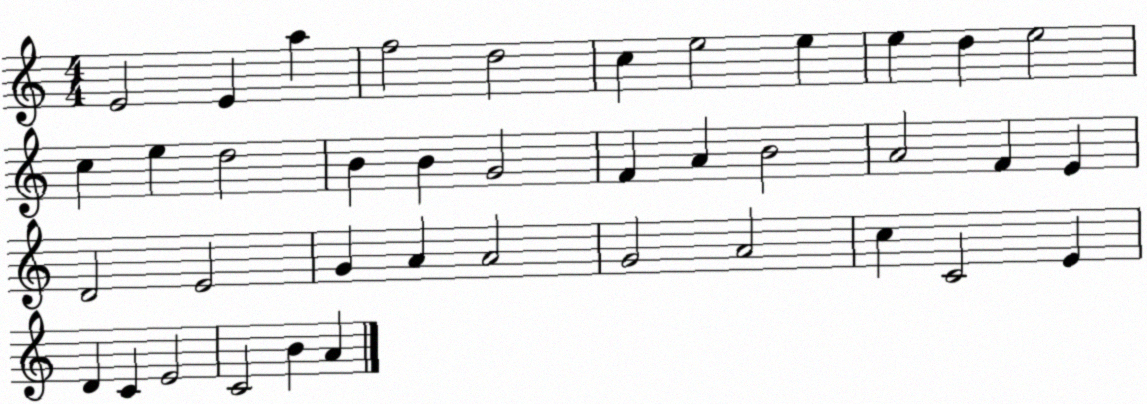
X:1
T:
M:4/4
L:1/8
K:C
E4 E2 a2 | f4 d4 | c2 e4 e2 | e2 d2 e4 |
c2 e2 d4 | B2 B2 G4 | F2 A2 B4 | A4 F2 E2 |
D4 E4 | G2 A2 A4 | G4 A4 | c2 C4 E2 |
D2 C2 E4 | C4 B2 A2 |]